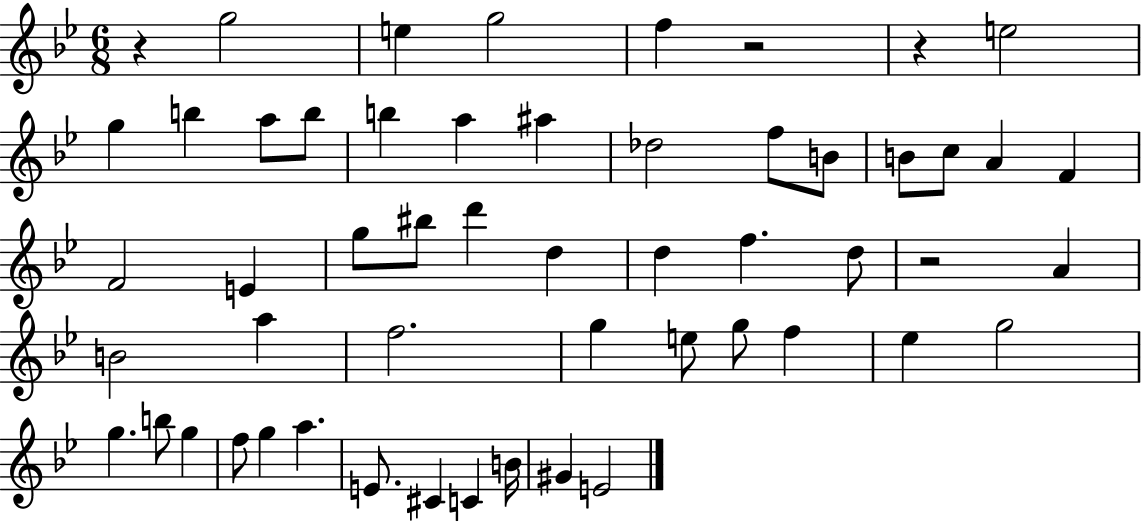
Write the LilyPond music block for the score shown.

{
  \clef treble
  \numericTimeSignature
  \time 6/8
  \key bes \major
  r4 g''2 | e''4 g''2 | f''4 r2 | r4 e''2 | \break g''4 b''4 a''8 b''8 | b''4 a''4 ais''4 | des''2 f''8 b'8 | b'8 c''8 a'4 f'4 | \break f'2 e'4 | g''8 bis''8 d'''4 d''4 | d''4 f''4. d''8 | r2 a'4 | \break b'2 a''4 | f''2. | g''4 e''8 g''8 f''4 | ees''4 g''2 | \break g''4. b''8 g''4 | f''8 g''4 a''4. | e'8. cis'4 c'4 b'16 | gis'4 e'2 | \break \bar "|."
}